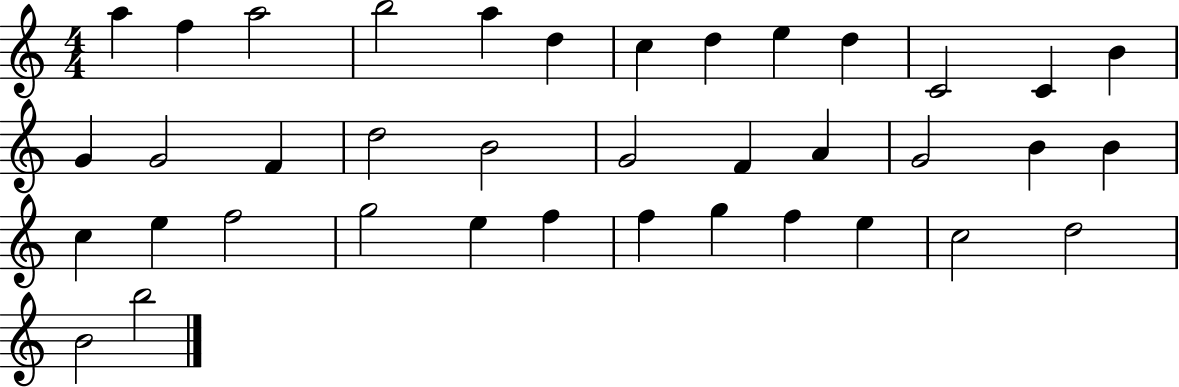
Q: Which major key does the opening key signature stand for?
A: C major